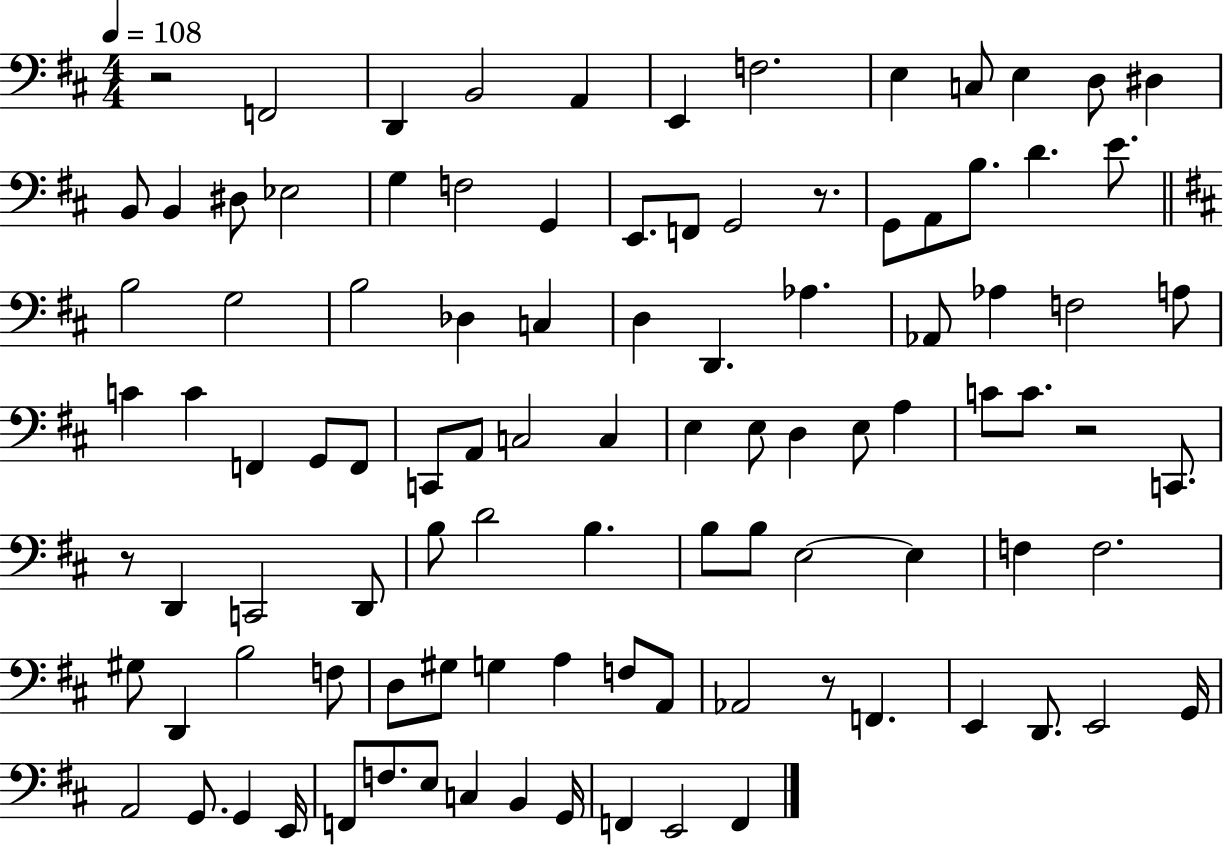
X:1
T:
M:4/4
L:1/8
Q:1/4=108
K:D clef=bass
z4 =F,,4 | D,,2 B,,4 A,,2 | E,,2 =F,6 | E,2 =C, E,2 D, ^D,2 |
B,, B,,2 ^D, _E,4 | G,2 =F,4 G,,2 | E,,3/2 =F,, G,,4 z3/2 | G,, A,, B,3/2 D3 E3/2 ||
K:D clef=bass
B,4 G,4 | B,4 _D,2 =C,2 | D,2 D,,3 _A,3 | _A,, _A,2 =F,4 =A, |
=C2 =C2 =F,,2 G,, =F,, | =C,, A,, =C,4 =C,2 | E,2 E, D,2 E, A,2 | =C =C3/2 z4 =C,,3/2 |
z D,,2 =C,,4 D,, | B, D4 B,3 | B, B, E,4- E,2 | =F,2 =F,6 |
^G, D,,2 B,4 =F, | D, ^G, =G,2 A,2 =F, A,, | _A,,4 z =F,,3 | E,,2 D,,3/2 E,,4 G,,/2 |
A,,4 G,,3/2 G,,2 E,,/2 | =F,, =F,3/2 E, =C,2 B,,2 G,,/2 | =F,,2 E,,4 =F,,2 |]